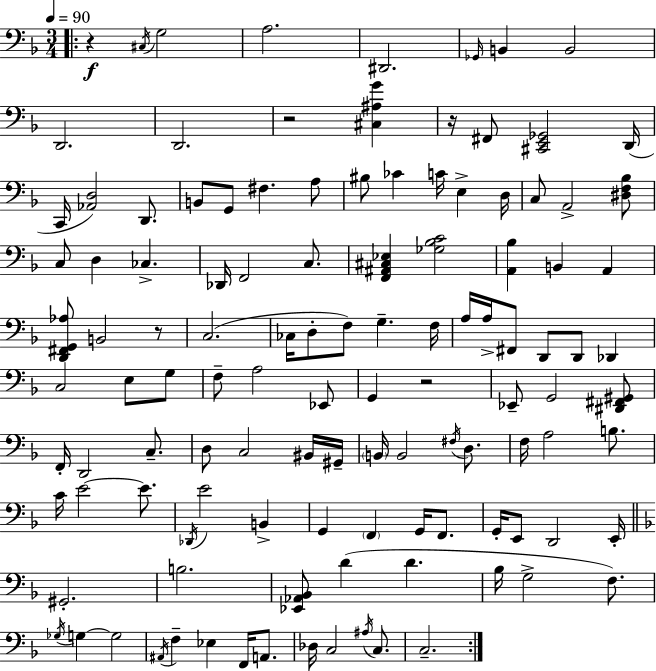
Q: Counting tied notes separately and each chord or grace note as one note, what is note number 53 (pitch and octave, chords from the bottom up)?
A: Db2